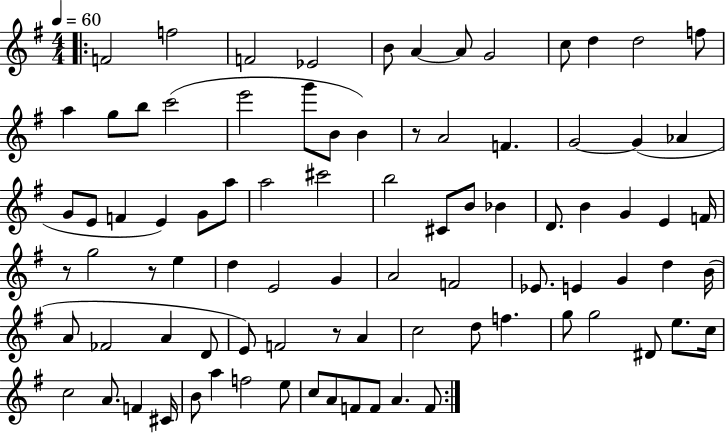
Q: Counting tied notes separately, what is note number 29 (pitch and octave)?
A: E4